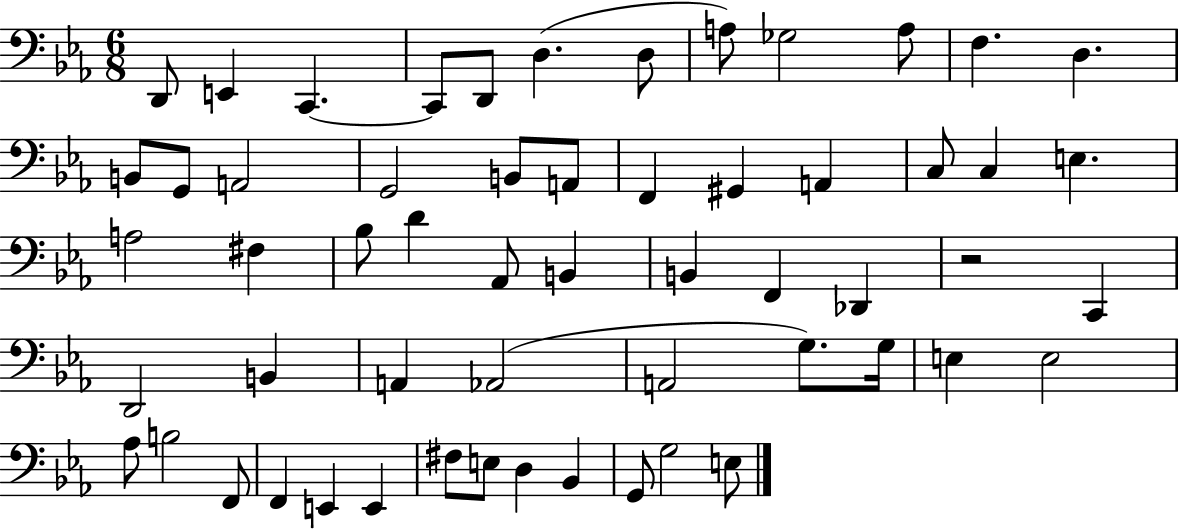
X:1
T:
M:6/8
L:1/8
K:Eb clef=bass
D,, =E,,2 C,,3- | C,, D,, (D,3 D, | =A,) _G,4 =A, | F,3 D,3 |
=B,, G,, =A,,4 | G,,4 =B,, =A,, | F,,2 ^G,,2 =A,,2 | C, C,2 =E,3 |
=A,4 ^F,2 | B, D2 A,, =B,,2 | =B,,2 F,,2 _D,,2 | z4 C,,2 |
D,,4 =B,,2 | =A,,2 (_A,,4 | =A,,4 G,3/2) G,/2 | =E,2 =E,4 |
A, =B,4 F,, | F,,2 =E,,2 =E,,2 | ^F, =E, D,2 B,,2 | G,, G,4 =E, |]